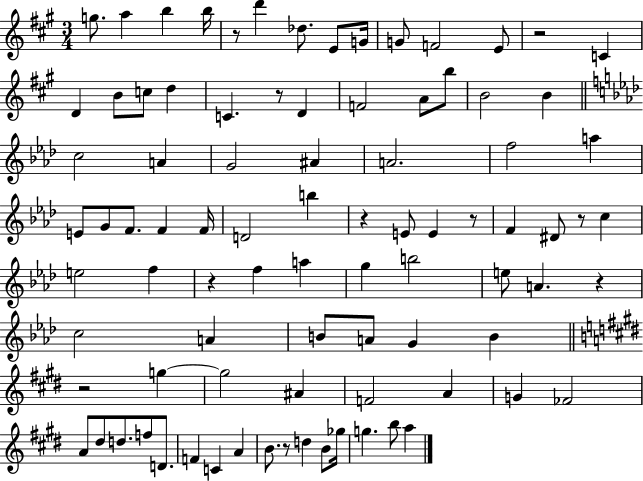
G5/e. A5/q B5/q B5/s R/e D6/q Db5/e. E4/e G4/s G4/e F4/h E4/e R/h C4/q D4/q B4/e C5/e D5/q C4/q. R/e D4/q F4/h A4/e B5/e B4/h B4/q C5/h A4/q G4/h A#4/q A4/h. F5/h A5/q E4/e G4/e F4/e. F4/q F4/s D4/h B5/q R/q E4/e E4/q R/e F4/q D#4/e R/e C5/q E5/h F5/q R/q F5/q A5/q G5/q B5/h E5/e A4/q. R/q C5/h A4/q B4/e A4/e G4/q B4/q R/h G5/q G5/h A#4/q F4/h A4/q G4/q Fb4/h A4/e D#5/e D5/e. F5/e D4/e. F4/q C4/q A4/q B4/e. R/e D5/q B4/e Gb5/s G5/q. B5/e A5/q